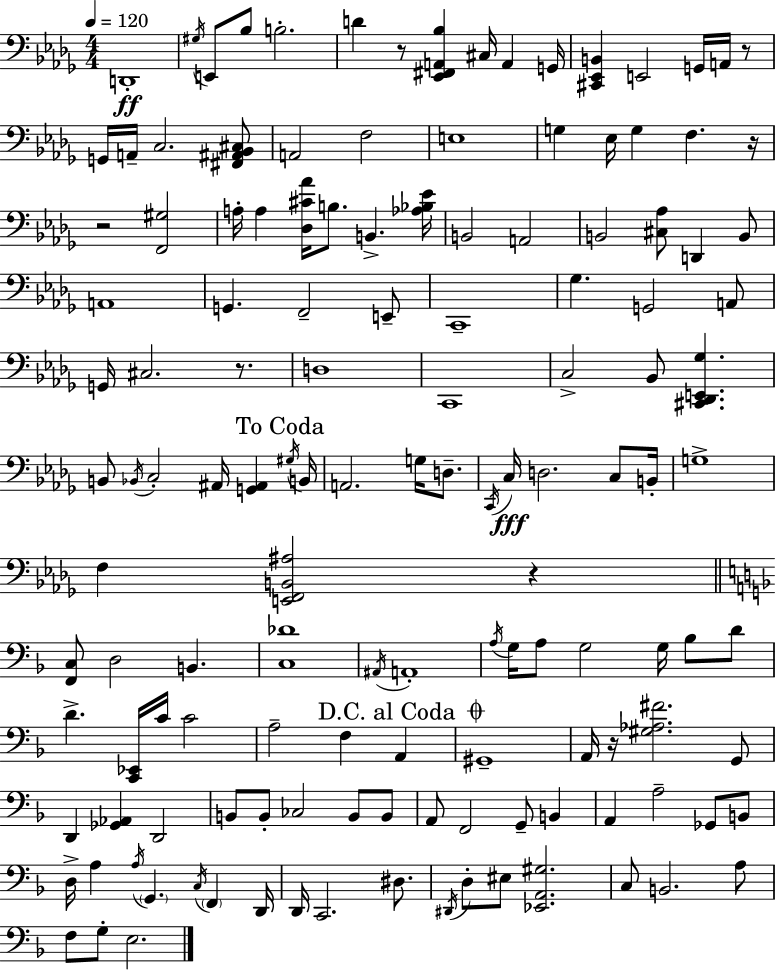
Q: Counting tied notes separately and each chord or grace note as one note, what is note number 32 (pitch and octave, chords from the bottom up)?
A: [Ab3,Bb3,Eb4]